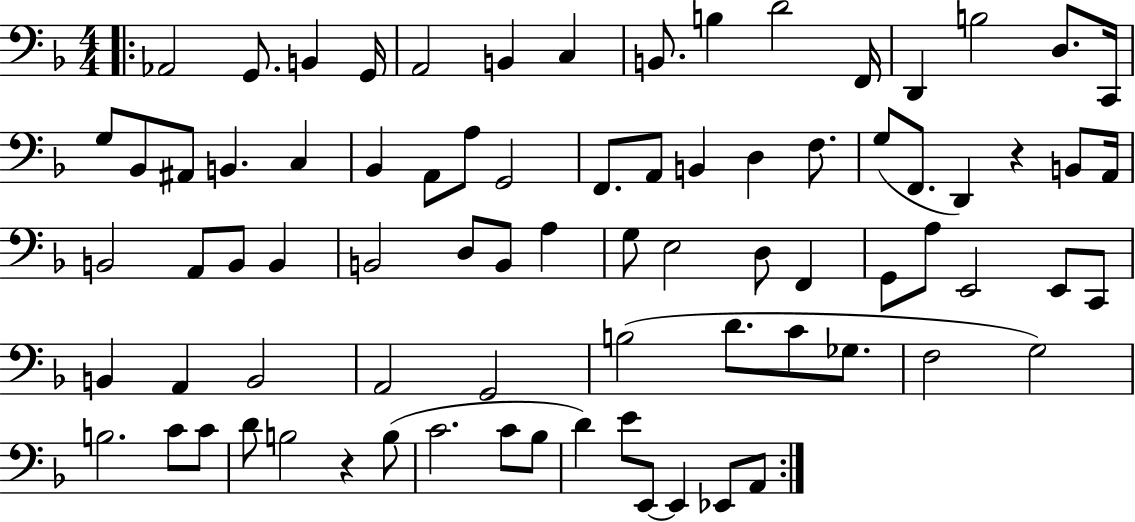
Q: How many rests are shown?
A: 2